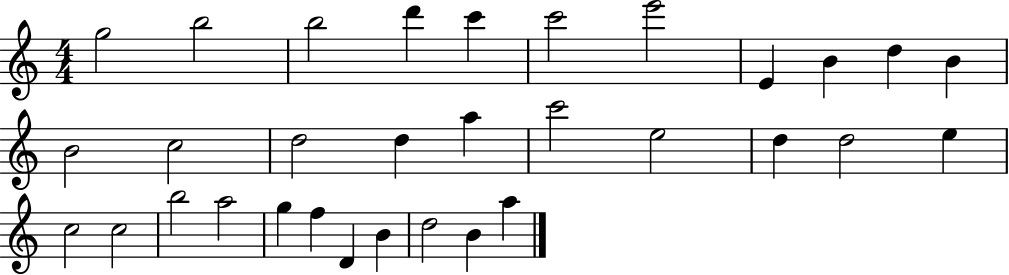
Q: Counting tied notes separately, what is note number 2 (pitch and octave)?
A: B5